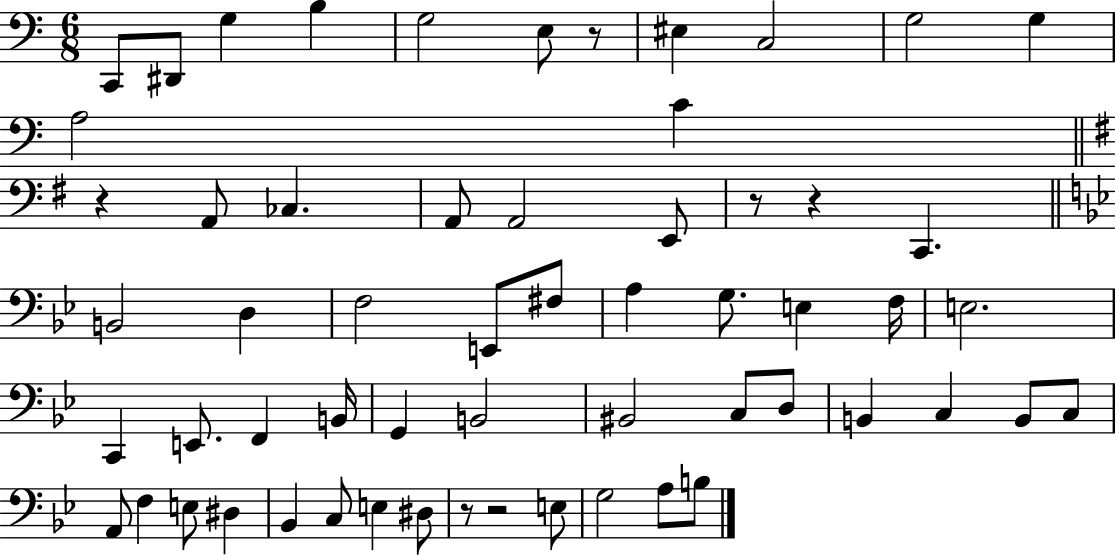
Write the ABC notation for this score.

X:1
T:
M:6/8
L:1/8
K:C clef=bass
C,, ^D,, G,2 B,2 | G,4 E, z | ^E,2 C,4 | G,4 G,2 |
A,4 C2 ||
K:G clef=bass
z2 A,, _C,3 | A,, A,,4 E,, | z z2 C,,3 ||
K:Bb clef=bass
=B,,4 D,2 | F,4 =E,, ^F, | A,2 G,3/2 =E,2 F,/2 | =E,6 |
C,,2 =E,,3/2 F,,2 =B,,/2 | G,,2 =B,,4 | ^B,,4 C, D, | =B,,2 C,2 =B,, C, |
A,, F,2 =E, ^D,2 | B,,2 C, =E,2 ^D, | z z4 =E, | G,4 A, =B, |]